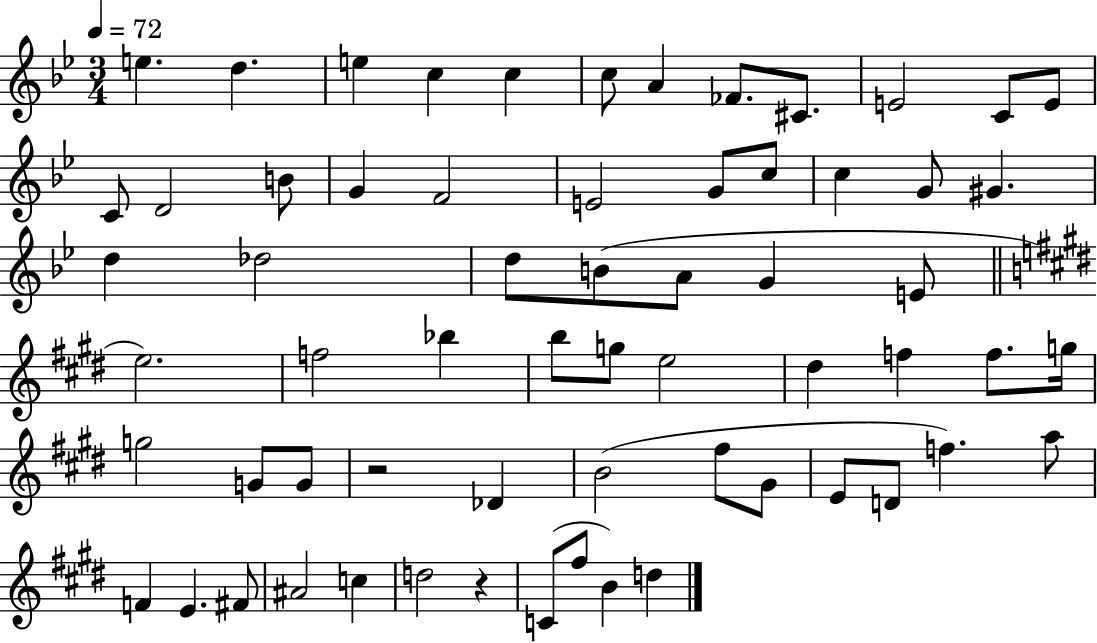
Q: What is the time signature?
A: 3/4